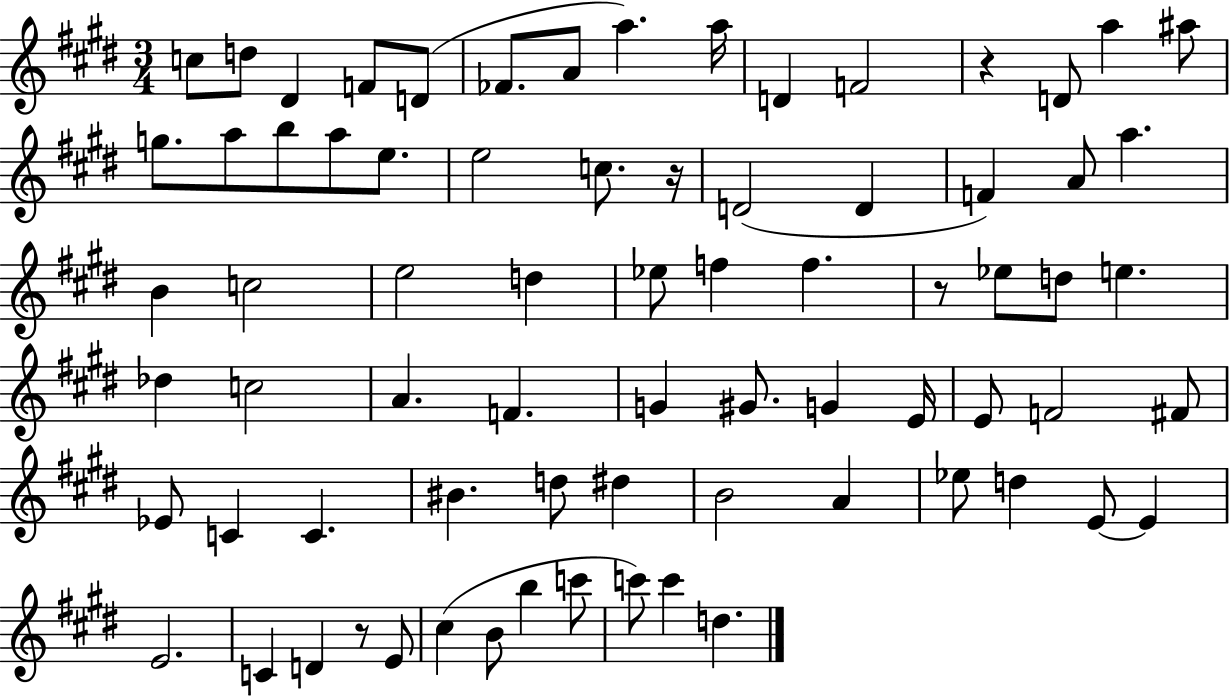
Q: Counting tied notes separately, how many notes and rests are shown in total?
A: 74